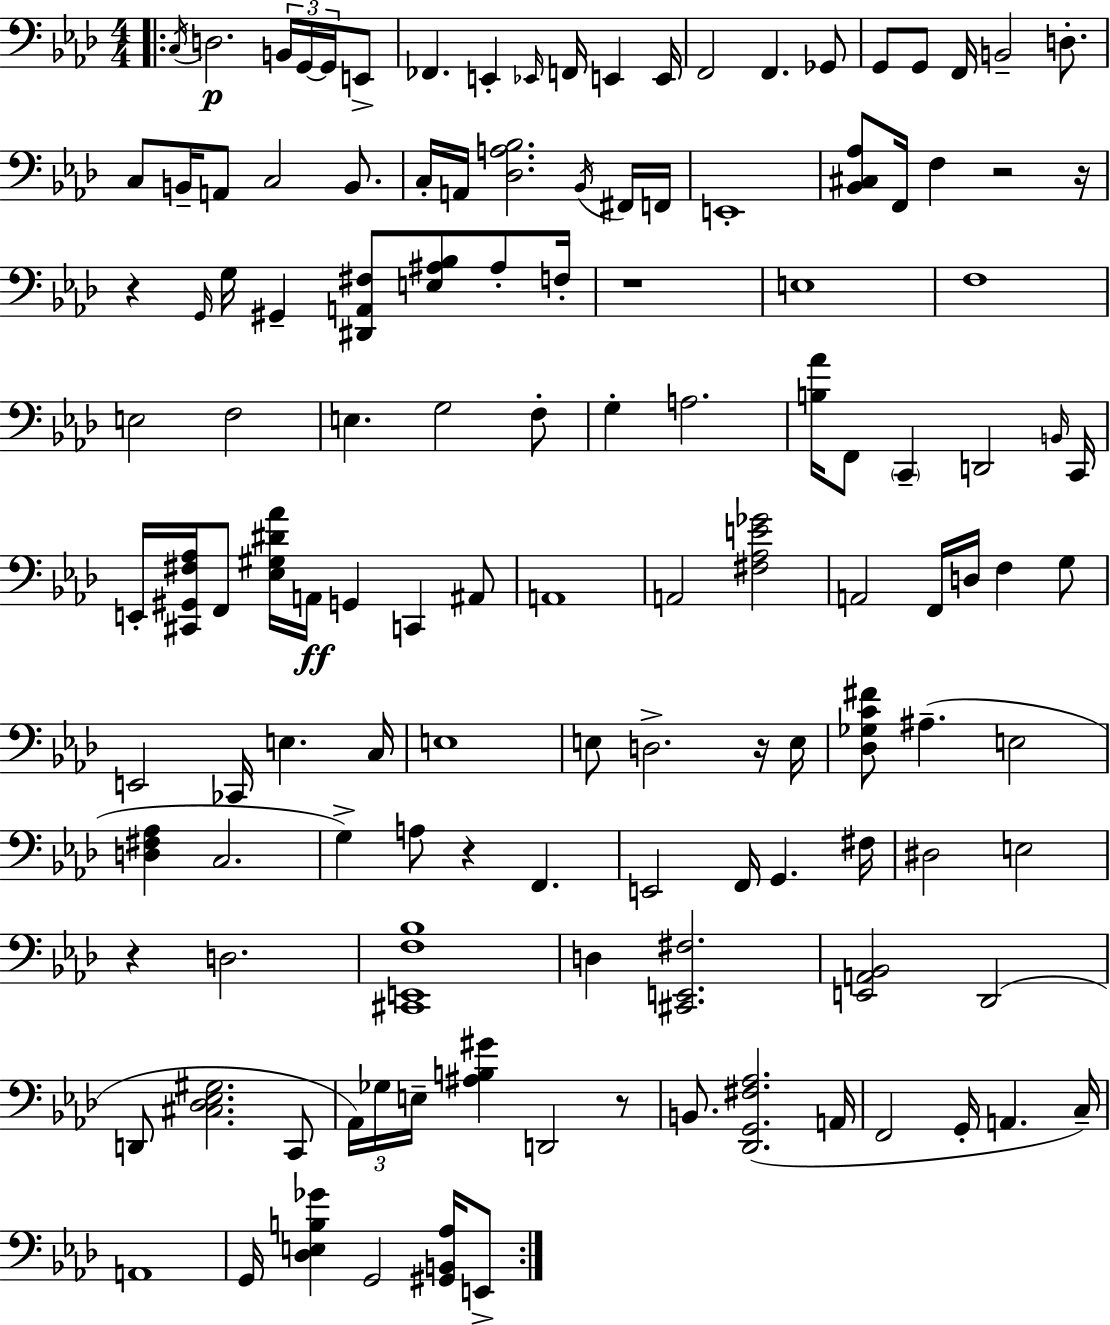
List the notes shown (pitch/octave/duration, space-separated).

{C3/s} D3/h. 3(B2/s G2/s G2/s) E2/e Fb2/q. E2/q {Eb2/s} F2/s E2/q E2/s F2/h F2/q. Gb2/e G2/e G2/e F2/s B2/h D3/e. C3/e B2/s A2/e C3/h B2/e. C3/s A2/s [Db3,A3,Bb3]/h. {Bb2/s} F#2/s F2/s E2/w [Bb2,C#3,Ab3]/e F2/s F3/q R/h R/s R/q {G2/s} G3/s G#2/q [D#2,A2,F#3]/e [E3,A#3,Bb3]/e A#3/e F3/s R/w E3/w F3/w E3/h F3/h E3/q. G3/h F3/e G3/q A3/h. [B3,Ab4]/s F2/e C2/q D2/h {B2/s} C2/s E2/s [C#2,G#2,F#3,Ab3]/s F2/e [Eb3,G#3,D#4,Ab4]/s A2/s G2/q C2/q A#2/e A2/w A2/h [F#3,Ab3,E4,Gb4]/h A2/h F2/s D3/s F3/q G3/e E2/h Cb2/s E3/q. C3/s E3/w E3/e D3/h. R/s E3/s [Db3,Gb3,C4,F#4]/e A#3/q. E3/h [D3,F#3,Ab3]/q C3/h. G3/q A3/e R/q F2/q. E2/h F2/s G2/q. F#3/s D#3/h E3/h R/q D3/h. [C#2,E2,F3,Bb3]/w D3/q [C#2,E2,F#3]/h. [E2,A2,Bb2]/h Db2/h D2/e [C#3,Db3,Eb3,G#3]/h. C2/e 3(Ab2/s Gb3/s E3/s) [A#3,B3,G#4]/q D2/h R/e B2/e. [Db2,G2,F#3,Ab3]/h. A2/s F2/h G2/s A2/q. C3/s A2/w G2/s [Db3,E3,B3,Gb4]/q G2/h [G#2,B2,Ab3]/s E2/e